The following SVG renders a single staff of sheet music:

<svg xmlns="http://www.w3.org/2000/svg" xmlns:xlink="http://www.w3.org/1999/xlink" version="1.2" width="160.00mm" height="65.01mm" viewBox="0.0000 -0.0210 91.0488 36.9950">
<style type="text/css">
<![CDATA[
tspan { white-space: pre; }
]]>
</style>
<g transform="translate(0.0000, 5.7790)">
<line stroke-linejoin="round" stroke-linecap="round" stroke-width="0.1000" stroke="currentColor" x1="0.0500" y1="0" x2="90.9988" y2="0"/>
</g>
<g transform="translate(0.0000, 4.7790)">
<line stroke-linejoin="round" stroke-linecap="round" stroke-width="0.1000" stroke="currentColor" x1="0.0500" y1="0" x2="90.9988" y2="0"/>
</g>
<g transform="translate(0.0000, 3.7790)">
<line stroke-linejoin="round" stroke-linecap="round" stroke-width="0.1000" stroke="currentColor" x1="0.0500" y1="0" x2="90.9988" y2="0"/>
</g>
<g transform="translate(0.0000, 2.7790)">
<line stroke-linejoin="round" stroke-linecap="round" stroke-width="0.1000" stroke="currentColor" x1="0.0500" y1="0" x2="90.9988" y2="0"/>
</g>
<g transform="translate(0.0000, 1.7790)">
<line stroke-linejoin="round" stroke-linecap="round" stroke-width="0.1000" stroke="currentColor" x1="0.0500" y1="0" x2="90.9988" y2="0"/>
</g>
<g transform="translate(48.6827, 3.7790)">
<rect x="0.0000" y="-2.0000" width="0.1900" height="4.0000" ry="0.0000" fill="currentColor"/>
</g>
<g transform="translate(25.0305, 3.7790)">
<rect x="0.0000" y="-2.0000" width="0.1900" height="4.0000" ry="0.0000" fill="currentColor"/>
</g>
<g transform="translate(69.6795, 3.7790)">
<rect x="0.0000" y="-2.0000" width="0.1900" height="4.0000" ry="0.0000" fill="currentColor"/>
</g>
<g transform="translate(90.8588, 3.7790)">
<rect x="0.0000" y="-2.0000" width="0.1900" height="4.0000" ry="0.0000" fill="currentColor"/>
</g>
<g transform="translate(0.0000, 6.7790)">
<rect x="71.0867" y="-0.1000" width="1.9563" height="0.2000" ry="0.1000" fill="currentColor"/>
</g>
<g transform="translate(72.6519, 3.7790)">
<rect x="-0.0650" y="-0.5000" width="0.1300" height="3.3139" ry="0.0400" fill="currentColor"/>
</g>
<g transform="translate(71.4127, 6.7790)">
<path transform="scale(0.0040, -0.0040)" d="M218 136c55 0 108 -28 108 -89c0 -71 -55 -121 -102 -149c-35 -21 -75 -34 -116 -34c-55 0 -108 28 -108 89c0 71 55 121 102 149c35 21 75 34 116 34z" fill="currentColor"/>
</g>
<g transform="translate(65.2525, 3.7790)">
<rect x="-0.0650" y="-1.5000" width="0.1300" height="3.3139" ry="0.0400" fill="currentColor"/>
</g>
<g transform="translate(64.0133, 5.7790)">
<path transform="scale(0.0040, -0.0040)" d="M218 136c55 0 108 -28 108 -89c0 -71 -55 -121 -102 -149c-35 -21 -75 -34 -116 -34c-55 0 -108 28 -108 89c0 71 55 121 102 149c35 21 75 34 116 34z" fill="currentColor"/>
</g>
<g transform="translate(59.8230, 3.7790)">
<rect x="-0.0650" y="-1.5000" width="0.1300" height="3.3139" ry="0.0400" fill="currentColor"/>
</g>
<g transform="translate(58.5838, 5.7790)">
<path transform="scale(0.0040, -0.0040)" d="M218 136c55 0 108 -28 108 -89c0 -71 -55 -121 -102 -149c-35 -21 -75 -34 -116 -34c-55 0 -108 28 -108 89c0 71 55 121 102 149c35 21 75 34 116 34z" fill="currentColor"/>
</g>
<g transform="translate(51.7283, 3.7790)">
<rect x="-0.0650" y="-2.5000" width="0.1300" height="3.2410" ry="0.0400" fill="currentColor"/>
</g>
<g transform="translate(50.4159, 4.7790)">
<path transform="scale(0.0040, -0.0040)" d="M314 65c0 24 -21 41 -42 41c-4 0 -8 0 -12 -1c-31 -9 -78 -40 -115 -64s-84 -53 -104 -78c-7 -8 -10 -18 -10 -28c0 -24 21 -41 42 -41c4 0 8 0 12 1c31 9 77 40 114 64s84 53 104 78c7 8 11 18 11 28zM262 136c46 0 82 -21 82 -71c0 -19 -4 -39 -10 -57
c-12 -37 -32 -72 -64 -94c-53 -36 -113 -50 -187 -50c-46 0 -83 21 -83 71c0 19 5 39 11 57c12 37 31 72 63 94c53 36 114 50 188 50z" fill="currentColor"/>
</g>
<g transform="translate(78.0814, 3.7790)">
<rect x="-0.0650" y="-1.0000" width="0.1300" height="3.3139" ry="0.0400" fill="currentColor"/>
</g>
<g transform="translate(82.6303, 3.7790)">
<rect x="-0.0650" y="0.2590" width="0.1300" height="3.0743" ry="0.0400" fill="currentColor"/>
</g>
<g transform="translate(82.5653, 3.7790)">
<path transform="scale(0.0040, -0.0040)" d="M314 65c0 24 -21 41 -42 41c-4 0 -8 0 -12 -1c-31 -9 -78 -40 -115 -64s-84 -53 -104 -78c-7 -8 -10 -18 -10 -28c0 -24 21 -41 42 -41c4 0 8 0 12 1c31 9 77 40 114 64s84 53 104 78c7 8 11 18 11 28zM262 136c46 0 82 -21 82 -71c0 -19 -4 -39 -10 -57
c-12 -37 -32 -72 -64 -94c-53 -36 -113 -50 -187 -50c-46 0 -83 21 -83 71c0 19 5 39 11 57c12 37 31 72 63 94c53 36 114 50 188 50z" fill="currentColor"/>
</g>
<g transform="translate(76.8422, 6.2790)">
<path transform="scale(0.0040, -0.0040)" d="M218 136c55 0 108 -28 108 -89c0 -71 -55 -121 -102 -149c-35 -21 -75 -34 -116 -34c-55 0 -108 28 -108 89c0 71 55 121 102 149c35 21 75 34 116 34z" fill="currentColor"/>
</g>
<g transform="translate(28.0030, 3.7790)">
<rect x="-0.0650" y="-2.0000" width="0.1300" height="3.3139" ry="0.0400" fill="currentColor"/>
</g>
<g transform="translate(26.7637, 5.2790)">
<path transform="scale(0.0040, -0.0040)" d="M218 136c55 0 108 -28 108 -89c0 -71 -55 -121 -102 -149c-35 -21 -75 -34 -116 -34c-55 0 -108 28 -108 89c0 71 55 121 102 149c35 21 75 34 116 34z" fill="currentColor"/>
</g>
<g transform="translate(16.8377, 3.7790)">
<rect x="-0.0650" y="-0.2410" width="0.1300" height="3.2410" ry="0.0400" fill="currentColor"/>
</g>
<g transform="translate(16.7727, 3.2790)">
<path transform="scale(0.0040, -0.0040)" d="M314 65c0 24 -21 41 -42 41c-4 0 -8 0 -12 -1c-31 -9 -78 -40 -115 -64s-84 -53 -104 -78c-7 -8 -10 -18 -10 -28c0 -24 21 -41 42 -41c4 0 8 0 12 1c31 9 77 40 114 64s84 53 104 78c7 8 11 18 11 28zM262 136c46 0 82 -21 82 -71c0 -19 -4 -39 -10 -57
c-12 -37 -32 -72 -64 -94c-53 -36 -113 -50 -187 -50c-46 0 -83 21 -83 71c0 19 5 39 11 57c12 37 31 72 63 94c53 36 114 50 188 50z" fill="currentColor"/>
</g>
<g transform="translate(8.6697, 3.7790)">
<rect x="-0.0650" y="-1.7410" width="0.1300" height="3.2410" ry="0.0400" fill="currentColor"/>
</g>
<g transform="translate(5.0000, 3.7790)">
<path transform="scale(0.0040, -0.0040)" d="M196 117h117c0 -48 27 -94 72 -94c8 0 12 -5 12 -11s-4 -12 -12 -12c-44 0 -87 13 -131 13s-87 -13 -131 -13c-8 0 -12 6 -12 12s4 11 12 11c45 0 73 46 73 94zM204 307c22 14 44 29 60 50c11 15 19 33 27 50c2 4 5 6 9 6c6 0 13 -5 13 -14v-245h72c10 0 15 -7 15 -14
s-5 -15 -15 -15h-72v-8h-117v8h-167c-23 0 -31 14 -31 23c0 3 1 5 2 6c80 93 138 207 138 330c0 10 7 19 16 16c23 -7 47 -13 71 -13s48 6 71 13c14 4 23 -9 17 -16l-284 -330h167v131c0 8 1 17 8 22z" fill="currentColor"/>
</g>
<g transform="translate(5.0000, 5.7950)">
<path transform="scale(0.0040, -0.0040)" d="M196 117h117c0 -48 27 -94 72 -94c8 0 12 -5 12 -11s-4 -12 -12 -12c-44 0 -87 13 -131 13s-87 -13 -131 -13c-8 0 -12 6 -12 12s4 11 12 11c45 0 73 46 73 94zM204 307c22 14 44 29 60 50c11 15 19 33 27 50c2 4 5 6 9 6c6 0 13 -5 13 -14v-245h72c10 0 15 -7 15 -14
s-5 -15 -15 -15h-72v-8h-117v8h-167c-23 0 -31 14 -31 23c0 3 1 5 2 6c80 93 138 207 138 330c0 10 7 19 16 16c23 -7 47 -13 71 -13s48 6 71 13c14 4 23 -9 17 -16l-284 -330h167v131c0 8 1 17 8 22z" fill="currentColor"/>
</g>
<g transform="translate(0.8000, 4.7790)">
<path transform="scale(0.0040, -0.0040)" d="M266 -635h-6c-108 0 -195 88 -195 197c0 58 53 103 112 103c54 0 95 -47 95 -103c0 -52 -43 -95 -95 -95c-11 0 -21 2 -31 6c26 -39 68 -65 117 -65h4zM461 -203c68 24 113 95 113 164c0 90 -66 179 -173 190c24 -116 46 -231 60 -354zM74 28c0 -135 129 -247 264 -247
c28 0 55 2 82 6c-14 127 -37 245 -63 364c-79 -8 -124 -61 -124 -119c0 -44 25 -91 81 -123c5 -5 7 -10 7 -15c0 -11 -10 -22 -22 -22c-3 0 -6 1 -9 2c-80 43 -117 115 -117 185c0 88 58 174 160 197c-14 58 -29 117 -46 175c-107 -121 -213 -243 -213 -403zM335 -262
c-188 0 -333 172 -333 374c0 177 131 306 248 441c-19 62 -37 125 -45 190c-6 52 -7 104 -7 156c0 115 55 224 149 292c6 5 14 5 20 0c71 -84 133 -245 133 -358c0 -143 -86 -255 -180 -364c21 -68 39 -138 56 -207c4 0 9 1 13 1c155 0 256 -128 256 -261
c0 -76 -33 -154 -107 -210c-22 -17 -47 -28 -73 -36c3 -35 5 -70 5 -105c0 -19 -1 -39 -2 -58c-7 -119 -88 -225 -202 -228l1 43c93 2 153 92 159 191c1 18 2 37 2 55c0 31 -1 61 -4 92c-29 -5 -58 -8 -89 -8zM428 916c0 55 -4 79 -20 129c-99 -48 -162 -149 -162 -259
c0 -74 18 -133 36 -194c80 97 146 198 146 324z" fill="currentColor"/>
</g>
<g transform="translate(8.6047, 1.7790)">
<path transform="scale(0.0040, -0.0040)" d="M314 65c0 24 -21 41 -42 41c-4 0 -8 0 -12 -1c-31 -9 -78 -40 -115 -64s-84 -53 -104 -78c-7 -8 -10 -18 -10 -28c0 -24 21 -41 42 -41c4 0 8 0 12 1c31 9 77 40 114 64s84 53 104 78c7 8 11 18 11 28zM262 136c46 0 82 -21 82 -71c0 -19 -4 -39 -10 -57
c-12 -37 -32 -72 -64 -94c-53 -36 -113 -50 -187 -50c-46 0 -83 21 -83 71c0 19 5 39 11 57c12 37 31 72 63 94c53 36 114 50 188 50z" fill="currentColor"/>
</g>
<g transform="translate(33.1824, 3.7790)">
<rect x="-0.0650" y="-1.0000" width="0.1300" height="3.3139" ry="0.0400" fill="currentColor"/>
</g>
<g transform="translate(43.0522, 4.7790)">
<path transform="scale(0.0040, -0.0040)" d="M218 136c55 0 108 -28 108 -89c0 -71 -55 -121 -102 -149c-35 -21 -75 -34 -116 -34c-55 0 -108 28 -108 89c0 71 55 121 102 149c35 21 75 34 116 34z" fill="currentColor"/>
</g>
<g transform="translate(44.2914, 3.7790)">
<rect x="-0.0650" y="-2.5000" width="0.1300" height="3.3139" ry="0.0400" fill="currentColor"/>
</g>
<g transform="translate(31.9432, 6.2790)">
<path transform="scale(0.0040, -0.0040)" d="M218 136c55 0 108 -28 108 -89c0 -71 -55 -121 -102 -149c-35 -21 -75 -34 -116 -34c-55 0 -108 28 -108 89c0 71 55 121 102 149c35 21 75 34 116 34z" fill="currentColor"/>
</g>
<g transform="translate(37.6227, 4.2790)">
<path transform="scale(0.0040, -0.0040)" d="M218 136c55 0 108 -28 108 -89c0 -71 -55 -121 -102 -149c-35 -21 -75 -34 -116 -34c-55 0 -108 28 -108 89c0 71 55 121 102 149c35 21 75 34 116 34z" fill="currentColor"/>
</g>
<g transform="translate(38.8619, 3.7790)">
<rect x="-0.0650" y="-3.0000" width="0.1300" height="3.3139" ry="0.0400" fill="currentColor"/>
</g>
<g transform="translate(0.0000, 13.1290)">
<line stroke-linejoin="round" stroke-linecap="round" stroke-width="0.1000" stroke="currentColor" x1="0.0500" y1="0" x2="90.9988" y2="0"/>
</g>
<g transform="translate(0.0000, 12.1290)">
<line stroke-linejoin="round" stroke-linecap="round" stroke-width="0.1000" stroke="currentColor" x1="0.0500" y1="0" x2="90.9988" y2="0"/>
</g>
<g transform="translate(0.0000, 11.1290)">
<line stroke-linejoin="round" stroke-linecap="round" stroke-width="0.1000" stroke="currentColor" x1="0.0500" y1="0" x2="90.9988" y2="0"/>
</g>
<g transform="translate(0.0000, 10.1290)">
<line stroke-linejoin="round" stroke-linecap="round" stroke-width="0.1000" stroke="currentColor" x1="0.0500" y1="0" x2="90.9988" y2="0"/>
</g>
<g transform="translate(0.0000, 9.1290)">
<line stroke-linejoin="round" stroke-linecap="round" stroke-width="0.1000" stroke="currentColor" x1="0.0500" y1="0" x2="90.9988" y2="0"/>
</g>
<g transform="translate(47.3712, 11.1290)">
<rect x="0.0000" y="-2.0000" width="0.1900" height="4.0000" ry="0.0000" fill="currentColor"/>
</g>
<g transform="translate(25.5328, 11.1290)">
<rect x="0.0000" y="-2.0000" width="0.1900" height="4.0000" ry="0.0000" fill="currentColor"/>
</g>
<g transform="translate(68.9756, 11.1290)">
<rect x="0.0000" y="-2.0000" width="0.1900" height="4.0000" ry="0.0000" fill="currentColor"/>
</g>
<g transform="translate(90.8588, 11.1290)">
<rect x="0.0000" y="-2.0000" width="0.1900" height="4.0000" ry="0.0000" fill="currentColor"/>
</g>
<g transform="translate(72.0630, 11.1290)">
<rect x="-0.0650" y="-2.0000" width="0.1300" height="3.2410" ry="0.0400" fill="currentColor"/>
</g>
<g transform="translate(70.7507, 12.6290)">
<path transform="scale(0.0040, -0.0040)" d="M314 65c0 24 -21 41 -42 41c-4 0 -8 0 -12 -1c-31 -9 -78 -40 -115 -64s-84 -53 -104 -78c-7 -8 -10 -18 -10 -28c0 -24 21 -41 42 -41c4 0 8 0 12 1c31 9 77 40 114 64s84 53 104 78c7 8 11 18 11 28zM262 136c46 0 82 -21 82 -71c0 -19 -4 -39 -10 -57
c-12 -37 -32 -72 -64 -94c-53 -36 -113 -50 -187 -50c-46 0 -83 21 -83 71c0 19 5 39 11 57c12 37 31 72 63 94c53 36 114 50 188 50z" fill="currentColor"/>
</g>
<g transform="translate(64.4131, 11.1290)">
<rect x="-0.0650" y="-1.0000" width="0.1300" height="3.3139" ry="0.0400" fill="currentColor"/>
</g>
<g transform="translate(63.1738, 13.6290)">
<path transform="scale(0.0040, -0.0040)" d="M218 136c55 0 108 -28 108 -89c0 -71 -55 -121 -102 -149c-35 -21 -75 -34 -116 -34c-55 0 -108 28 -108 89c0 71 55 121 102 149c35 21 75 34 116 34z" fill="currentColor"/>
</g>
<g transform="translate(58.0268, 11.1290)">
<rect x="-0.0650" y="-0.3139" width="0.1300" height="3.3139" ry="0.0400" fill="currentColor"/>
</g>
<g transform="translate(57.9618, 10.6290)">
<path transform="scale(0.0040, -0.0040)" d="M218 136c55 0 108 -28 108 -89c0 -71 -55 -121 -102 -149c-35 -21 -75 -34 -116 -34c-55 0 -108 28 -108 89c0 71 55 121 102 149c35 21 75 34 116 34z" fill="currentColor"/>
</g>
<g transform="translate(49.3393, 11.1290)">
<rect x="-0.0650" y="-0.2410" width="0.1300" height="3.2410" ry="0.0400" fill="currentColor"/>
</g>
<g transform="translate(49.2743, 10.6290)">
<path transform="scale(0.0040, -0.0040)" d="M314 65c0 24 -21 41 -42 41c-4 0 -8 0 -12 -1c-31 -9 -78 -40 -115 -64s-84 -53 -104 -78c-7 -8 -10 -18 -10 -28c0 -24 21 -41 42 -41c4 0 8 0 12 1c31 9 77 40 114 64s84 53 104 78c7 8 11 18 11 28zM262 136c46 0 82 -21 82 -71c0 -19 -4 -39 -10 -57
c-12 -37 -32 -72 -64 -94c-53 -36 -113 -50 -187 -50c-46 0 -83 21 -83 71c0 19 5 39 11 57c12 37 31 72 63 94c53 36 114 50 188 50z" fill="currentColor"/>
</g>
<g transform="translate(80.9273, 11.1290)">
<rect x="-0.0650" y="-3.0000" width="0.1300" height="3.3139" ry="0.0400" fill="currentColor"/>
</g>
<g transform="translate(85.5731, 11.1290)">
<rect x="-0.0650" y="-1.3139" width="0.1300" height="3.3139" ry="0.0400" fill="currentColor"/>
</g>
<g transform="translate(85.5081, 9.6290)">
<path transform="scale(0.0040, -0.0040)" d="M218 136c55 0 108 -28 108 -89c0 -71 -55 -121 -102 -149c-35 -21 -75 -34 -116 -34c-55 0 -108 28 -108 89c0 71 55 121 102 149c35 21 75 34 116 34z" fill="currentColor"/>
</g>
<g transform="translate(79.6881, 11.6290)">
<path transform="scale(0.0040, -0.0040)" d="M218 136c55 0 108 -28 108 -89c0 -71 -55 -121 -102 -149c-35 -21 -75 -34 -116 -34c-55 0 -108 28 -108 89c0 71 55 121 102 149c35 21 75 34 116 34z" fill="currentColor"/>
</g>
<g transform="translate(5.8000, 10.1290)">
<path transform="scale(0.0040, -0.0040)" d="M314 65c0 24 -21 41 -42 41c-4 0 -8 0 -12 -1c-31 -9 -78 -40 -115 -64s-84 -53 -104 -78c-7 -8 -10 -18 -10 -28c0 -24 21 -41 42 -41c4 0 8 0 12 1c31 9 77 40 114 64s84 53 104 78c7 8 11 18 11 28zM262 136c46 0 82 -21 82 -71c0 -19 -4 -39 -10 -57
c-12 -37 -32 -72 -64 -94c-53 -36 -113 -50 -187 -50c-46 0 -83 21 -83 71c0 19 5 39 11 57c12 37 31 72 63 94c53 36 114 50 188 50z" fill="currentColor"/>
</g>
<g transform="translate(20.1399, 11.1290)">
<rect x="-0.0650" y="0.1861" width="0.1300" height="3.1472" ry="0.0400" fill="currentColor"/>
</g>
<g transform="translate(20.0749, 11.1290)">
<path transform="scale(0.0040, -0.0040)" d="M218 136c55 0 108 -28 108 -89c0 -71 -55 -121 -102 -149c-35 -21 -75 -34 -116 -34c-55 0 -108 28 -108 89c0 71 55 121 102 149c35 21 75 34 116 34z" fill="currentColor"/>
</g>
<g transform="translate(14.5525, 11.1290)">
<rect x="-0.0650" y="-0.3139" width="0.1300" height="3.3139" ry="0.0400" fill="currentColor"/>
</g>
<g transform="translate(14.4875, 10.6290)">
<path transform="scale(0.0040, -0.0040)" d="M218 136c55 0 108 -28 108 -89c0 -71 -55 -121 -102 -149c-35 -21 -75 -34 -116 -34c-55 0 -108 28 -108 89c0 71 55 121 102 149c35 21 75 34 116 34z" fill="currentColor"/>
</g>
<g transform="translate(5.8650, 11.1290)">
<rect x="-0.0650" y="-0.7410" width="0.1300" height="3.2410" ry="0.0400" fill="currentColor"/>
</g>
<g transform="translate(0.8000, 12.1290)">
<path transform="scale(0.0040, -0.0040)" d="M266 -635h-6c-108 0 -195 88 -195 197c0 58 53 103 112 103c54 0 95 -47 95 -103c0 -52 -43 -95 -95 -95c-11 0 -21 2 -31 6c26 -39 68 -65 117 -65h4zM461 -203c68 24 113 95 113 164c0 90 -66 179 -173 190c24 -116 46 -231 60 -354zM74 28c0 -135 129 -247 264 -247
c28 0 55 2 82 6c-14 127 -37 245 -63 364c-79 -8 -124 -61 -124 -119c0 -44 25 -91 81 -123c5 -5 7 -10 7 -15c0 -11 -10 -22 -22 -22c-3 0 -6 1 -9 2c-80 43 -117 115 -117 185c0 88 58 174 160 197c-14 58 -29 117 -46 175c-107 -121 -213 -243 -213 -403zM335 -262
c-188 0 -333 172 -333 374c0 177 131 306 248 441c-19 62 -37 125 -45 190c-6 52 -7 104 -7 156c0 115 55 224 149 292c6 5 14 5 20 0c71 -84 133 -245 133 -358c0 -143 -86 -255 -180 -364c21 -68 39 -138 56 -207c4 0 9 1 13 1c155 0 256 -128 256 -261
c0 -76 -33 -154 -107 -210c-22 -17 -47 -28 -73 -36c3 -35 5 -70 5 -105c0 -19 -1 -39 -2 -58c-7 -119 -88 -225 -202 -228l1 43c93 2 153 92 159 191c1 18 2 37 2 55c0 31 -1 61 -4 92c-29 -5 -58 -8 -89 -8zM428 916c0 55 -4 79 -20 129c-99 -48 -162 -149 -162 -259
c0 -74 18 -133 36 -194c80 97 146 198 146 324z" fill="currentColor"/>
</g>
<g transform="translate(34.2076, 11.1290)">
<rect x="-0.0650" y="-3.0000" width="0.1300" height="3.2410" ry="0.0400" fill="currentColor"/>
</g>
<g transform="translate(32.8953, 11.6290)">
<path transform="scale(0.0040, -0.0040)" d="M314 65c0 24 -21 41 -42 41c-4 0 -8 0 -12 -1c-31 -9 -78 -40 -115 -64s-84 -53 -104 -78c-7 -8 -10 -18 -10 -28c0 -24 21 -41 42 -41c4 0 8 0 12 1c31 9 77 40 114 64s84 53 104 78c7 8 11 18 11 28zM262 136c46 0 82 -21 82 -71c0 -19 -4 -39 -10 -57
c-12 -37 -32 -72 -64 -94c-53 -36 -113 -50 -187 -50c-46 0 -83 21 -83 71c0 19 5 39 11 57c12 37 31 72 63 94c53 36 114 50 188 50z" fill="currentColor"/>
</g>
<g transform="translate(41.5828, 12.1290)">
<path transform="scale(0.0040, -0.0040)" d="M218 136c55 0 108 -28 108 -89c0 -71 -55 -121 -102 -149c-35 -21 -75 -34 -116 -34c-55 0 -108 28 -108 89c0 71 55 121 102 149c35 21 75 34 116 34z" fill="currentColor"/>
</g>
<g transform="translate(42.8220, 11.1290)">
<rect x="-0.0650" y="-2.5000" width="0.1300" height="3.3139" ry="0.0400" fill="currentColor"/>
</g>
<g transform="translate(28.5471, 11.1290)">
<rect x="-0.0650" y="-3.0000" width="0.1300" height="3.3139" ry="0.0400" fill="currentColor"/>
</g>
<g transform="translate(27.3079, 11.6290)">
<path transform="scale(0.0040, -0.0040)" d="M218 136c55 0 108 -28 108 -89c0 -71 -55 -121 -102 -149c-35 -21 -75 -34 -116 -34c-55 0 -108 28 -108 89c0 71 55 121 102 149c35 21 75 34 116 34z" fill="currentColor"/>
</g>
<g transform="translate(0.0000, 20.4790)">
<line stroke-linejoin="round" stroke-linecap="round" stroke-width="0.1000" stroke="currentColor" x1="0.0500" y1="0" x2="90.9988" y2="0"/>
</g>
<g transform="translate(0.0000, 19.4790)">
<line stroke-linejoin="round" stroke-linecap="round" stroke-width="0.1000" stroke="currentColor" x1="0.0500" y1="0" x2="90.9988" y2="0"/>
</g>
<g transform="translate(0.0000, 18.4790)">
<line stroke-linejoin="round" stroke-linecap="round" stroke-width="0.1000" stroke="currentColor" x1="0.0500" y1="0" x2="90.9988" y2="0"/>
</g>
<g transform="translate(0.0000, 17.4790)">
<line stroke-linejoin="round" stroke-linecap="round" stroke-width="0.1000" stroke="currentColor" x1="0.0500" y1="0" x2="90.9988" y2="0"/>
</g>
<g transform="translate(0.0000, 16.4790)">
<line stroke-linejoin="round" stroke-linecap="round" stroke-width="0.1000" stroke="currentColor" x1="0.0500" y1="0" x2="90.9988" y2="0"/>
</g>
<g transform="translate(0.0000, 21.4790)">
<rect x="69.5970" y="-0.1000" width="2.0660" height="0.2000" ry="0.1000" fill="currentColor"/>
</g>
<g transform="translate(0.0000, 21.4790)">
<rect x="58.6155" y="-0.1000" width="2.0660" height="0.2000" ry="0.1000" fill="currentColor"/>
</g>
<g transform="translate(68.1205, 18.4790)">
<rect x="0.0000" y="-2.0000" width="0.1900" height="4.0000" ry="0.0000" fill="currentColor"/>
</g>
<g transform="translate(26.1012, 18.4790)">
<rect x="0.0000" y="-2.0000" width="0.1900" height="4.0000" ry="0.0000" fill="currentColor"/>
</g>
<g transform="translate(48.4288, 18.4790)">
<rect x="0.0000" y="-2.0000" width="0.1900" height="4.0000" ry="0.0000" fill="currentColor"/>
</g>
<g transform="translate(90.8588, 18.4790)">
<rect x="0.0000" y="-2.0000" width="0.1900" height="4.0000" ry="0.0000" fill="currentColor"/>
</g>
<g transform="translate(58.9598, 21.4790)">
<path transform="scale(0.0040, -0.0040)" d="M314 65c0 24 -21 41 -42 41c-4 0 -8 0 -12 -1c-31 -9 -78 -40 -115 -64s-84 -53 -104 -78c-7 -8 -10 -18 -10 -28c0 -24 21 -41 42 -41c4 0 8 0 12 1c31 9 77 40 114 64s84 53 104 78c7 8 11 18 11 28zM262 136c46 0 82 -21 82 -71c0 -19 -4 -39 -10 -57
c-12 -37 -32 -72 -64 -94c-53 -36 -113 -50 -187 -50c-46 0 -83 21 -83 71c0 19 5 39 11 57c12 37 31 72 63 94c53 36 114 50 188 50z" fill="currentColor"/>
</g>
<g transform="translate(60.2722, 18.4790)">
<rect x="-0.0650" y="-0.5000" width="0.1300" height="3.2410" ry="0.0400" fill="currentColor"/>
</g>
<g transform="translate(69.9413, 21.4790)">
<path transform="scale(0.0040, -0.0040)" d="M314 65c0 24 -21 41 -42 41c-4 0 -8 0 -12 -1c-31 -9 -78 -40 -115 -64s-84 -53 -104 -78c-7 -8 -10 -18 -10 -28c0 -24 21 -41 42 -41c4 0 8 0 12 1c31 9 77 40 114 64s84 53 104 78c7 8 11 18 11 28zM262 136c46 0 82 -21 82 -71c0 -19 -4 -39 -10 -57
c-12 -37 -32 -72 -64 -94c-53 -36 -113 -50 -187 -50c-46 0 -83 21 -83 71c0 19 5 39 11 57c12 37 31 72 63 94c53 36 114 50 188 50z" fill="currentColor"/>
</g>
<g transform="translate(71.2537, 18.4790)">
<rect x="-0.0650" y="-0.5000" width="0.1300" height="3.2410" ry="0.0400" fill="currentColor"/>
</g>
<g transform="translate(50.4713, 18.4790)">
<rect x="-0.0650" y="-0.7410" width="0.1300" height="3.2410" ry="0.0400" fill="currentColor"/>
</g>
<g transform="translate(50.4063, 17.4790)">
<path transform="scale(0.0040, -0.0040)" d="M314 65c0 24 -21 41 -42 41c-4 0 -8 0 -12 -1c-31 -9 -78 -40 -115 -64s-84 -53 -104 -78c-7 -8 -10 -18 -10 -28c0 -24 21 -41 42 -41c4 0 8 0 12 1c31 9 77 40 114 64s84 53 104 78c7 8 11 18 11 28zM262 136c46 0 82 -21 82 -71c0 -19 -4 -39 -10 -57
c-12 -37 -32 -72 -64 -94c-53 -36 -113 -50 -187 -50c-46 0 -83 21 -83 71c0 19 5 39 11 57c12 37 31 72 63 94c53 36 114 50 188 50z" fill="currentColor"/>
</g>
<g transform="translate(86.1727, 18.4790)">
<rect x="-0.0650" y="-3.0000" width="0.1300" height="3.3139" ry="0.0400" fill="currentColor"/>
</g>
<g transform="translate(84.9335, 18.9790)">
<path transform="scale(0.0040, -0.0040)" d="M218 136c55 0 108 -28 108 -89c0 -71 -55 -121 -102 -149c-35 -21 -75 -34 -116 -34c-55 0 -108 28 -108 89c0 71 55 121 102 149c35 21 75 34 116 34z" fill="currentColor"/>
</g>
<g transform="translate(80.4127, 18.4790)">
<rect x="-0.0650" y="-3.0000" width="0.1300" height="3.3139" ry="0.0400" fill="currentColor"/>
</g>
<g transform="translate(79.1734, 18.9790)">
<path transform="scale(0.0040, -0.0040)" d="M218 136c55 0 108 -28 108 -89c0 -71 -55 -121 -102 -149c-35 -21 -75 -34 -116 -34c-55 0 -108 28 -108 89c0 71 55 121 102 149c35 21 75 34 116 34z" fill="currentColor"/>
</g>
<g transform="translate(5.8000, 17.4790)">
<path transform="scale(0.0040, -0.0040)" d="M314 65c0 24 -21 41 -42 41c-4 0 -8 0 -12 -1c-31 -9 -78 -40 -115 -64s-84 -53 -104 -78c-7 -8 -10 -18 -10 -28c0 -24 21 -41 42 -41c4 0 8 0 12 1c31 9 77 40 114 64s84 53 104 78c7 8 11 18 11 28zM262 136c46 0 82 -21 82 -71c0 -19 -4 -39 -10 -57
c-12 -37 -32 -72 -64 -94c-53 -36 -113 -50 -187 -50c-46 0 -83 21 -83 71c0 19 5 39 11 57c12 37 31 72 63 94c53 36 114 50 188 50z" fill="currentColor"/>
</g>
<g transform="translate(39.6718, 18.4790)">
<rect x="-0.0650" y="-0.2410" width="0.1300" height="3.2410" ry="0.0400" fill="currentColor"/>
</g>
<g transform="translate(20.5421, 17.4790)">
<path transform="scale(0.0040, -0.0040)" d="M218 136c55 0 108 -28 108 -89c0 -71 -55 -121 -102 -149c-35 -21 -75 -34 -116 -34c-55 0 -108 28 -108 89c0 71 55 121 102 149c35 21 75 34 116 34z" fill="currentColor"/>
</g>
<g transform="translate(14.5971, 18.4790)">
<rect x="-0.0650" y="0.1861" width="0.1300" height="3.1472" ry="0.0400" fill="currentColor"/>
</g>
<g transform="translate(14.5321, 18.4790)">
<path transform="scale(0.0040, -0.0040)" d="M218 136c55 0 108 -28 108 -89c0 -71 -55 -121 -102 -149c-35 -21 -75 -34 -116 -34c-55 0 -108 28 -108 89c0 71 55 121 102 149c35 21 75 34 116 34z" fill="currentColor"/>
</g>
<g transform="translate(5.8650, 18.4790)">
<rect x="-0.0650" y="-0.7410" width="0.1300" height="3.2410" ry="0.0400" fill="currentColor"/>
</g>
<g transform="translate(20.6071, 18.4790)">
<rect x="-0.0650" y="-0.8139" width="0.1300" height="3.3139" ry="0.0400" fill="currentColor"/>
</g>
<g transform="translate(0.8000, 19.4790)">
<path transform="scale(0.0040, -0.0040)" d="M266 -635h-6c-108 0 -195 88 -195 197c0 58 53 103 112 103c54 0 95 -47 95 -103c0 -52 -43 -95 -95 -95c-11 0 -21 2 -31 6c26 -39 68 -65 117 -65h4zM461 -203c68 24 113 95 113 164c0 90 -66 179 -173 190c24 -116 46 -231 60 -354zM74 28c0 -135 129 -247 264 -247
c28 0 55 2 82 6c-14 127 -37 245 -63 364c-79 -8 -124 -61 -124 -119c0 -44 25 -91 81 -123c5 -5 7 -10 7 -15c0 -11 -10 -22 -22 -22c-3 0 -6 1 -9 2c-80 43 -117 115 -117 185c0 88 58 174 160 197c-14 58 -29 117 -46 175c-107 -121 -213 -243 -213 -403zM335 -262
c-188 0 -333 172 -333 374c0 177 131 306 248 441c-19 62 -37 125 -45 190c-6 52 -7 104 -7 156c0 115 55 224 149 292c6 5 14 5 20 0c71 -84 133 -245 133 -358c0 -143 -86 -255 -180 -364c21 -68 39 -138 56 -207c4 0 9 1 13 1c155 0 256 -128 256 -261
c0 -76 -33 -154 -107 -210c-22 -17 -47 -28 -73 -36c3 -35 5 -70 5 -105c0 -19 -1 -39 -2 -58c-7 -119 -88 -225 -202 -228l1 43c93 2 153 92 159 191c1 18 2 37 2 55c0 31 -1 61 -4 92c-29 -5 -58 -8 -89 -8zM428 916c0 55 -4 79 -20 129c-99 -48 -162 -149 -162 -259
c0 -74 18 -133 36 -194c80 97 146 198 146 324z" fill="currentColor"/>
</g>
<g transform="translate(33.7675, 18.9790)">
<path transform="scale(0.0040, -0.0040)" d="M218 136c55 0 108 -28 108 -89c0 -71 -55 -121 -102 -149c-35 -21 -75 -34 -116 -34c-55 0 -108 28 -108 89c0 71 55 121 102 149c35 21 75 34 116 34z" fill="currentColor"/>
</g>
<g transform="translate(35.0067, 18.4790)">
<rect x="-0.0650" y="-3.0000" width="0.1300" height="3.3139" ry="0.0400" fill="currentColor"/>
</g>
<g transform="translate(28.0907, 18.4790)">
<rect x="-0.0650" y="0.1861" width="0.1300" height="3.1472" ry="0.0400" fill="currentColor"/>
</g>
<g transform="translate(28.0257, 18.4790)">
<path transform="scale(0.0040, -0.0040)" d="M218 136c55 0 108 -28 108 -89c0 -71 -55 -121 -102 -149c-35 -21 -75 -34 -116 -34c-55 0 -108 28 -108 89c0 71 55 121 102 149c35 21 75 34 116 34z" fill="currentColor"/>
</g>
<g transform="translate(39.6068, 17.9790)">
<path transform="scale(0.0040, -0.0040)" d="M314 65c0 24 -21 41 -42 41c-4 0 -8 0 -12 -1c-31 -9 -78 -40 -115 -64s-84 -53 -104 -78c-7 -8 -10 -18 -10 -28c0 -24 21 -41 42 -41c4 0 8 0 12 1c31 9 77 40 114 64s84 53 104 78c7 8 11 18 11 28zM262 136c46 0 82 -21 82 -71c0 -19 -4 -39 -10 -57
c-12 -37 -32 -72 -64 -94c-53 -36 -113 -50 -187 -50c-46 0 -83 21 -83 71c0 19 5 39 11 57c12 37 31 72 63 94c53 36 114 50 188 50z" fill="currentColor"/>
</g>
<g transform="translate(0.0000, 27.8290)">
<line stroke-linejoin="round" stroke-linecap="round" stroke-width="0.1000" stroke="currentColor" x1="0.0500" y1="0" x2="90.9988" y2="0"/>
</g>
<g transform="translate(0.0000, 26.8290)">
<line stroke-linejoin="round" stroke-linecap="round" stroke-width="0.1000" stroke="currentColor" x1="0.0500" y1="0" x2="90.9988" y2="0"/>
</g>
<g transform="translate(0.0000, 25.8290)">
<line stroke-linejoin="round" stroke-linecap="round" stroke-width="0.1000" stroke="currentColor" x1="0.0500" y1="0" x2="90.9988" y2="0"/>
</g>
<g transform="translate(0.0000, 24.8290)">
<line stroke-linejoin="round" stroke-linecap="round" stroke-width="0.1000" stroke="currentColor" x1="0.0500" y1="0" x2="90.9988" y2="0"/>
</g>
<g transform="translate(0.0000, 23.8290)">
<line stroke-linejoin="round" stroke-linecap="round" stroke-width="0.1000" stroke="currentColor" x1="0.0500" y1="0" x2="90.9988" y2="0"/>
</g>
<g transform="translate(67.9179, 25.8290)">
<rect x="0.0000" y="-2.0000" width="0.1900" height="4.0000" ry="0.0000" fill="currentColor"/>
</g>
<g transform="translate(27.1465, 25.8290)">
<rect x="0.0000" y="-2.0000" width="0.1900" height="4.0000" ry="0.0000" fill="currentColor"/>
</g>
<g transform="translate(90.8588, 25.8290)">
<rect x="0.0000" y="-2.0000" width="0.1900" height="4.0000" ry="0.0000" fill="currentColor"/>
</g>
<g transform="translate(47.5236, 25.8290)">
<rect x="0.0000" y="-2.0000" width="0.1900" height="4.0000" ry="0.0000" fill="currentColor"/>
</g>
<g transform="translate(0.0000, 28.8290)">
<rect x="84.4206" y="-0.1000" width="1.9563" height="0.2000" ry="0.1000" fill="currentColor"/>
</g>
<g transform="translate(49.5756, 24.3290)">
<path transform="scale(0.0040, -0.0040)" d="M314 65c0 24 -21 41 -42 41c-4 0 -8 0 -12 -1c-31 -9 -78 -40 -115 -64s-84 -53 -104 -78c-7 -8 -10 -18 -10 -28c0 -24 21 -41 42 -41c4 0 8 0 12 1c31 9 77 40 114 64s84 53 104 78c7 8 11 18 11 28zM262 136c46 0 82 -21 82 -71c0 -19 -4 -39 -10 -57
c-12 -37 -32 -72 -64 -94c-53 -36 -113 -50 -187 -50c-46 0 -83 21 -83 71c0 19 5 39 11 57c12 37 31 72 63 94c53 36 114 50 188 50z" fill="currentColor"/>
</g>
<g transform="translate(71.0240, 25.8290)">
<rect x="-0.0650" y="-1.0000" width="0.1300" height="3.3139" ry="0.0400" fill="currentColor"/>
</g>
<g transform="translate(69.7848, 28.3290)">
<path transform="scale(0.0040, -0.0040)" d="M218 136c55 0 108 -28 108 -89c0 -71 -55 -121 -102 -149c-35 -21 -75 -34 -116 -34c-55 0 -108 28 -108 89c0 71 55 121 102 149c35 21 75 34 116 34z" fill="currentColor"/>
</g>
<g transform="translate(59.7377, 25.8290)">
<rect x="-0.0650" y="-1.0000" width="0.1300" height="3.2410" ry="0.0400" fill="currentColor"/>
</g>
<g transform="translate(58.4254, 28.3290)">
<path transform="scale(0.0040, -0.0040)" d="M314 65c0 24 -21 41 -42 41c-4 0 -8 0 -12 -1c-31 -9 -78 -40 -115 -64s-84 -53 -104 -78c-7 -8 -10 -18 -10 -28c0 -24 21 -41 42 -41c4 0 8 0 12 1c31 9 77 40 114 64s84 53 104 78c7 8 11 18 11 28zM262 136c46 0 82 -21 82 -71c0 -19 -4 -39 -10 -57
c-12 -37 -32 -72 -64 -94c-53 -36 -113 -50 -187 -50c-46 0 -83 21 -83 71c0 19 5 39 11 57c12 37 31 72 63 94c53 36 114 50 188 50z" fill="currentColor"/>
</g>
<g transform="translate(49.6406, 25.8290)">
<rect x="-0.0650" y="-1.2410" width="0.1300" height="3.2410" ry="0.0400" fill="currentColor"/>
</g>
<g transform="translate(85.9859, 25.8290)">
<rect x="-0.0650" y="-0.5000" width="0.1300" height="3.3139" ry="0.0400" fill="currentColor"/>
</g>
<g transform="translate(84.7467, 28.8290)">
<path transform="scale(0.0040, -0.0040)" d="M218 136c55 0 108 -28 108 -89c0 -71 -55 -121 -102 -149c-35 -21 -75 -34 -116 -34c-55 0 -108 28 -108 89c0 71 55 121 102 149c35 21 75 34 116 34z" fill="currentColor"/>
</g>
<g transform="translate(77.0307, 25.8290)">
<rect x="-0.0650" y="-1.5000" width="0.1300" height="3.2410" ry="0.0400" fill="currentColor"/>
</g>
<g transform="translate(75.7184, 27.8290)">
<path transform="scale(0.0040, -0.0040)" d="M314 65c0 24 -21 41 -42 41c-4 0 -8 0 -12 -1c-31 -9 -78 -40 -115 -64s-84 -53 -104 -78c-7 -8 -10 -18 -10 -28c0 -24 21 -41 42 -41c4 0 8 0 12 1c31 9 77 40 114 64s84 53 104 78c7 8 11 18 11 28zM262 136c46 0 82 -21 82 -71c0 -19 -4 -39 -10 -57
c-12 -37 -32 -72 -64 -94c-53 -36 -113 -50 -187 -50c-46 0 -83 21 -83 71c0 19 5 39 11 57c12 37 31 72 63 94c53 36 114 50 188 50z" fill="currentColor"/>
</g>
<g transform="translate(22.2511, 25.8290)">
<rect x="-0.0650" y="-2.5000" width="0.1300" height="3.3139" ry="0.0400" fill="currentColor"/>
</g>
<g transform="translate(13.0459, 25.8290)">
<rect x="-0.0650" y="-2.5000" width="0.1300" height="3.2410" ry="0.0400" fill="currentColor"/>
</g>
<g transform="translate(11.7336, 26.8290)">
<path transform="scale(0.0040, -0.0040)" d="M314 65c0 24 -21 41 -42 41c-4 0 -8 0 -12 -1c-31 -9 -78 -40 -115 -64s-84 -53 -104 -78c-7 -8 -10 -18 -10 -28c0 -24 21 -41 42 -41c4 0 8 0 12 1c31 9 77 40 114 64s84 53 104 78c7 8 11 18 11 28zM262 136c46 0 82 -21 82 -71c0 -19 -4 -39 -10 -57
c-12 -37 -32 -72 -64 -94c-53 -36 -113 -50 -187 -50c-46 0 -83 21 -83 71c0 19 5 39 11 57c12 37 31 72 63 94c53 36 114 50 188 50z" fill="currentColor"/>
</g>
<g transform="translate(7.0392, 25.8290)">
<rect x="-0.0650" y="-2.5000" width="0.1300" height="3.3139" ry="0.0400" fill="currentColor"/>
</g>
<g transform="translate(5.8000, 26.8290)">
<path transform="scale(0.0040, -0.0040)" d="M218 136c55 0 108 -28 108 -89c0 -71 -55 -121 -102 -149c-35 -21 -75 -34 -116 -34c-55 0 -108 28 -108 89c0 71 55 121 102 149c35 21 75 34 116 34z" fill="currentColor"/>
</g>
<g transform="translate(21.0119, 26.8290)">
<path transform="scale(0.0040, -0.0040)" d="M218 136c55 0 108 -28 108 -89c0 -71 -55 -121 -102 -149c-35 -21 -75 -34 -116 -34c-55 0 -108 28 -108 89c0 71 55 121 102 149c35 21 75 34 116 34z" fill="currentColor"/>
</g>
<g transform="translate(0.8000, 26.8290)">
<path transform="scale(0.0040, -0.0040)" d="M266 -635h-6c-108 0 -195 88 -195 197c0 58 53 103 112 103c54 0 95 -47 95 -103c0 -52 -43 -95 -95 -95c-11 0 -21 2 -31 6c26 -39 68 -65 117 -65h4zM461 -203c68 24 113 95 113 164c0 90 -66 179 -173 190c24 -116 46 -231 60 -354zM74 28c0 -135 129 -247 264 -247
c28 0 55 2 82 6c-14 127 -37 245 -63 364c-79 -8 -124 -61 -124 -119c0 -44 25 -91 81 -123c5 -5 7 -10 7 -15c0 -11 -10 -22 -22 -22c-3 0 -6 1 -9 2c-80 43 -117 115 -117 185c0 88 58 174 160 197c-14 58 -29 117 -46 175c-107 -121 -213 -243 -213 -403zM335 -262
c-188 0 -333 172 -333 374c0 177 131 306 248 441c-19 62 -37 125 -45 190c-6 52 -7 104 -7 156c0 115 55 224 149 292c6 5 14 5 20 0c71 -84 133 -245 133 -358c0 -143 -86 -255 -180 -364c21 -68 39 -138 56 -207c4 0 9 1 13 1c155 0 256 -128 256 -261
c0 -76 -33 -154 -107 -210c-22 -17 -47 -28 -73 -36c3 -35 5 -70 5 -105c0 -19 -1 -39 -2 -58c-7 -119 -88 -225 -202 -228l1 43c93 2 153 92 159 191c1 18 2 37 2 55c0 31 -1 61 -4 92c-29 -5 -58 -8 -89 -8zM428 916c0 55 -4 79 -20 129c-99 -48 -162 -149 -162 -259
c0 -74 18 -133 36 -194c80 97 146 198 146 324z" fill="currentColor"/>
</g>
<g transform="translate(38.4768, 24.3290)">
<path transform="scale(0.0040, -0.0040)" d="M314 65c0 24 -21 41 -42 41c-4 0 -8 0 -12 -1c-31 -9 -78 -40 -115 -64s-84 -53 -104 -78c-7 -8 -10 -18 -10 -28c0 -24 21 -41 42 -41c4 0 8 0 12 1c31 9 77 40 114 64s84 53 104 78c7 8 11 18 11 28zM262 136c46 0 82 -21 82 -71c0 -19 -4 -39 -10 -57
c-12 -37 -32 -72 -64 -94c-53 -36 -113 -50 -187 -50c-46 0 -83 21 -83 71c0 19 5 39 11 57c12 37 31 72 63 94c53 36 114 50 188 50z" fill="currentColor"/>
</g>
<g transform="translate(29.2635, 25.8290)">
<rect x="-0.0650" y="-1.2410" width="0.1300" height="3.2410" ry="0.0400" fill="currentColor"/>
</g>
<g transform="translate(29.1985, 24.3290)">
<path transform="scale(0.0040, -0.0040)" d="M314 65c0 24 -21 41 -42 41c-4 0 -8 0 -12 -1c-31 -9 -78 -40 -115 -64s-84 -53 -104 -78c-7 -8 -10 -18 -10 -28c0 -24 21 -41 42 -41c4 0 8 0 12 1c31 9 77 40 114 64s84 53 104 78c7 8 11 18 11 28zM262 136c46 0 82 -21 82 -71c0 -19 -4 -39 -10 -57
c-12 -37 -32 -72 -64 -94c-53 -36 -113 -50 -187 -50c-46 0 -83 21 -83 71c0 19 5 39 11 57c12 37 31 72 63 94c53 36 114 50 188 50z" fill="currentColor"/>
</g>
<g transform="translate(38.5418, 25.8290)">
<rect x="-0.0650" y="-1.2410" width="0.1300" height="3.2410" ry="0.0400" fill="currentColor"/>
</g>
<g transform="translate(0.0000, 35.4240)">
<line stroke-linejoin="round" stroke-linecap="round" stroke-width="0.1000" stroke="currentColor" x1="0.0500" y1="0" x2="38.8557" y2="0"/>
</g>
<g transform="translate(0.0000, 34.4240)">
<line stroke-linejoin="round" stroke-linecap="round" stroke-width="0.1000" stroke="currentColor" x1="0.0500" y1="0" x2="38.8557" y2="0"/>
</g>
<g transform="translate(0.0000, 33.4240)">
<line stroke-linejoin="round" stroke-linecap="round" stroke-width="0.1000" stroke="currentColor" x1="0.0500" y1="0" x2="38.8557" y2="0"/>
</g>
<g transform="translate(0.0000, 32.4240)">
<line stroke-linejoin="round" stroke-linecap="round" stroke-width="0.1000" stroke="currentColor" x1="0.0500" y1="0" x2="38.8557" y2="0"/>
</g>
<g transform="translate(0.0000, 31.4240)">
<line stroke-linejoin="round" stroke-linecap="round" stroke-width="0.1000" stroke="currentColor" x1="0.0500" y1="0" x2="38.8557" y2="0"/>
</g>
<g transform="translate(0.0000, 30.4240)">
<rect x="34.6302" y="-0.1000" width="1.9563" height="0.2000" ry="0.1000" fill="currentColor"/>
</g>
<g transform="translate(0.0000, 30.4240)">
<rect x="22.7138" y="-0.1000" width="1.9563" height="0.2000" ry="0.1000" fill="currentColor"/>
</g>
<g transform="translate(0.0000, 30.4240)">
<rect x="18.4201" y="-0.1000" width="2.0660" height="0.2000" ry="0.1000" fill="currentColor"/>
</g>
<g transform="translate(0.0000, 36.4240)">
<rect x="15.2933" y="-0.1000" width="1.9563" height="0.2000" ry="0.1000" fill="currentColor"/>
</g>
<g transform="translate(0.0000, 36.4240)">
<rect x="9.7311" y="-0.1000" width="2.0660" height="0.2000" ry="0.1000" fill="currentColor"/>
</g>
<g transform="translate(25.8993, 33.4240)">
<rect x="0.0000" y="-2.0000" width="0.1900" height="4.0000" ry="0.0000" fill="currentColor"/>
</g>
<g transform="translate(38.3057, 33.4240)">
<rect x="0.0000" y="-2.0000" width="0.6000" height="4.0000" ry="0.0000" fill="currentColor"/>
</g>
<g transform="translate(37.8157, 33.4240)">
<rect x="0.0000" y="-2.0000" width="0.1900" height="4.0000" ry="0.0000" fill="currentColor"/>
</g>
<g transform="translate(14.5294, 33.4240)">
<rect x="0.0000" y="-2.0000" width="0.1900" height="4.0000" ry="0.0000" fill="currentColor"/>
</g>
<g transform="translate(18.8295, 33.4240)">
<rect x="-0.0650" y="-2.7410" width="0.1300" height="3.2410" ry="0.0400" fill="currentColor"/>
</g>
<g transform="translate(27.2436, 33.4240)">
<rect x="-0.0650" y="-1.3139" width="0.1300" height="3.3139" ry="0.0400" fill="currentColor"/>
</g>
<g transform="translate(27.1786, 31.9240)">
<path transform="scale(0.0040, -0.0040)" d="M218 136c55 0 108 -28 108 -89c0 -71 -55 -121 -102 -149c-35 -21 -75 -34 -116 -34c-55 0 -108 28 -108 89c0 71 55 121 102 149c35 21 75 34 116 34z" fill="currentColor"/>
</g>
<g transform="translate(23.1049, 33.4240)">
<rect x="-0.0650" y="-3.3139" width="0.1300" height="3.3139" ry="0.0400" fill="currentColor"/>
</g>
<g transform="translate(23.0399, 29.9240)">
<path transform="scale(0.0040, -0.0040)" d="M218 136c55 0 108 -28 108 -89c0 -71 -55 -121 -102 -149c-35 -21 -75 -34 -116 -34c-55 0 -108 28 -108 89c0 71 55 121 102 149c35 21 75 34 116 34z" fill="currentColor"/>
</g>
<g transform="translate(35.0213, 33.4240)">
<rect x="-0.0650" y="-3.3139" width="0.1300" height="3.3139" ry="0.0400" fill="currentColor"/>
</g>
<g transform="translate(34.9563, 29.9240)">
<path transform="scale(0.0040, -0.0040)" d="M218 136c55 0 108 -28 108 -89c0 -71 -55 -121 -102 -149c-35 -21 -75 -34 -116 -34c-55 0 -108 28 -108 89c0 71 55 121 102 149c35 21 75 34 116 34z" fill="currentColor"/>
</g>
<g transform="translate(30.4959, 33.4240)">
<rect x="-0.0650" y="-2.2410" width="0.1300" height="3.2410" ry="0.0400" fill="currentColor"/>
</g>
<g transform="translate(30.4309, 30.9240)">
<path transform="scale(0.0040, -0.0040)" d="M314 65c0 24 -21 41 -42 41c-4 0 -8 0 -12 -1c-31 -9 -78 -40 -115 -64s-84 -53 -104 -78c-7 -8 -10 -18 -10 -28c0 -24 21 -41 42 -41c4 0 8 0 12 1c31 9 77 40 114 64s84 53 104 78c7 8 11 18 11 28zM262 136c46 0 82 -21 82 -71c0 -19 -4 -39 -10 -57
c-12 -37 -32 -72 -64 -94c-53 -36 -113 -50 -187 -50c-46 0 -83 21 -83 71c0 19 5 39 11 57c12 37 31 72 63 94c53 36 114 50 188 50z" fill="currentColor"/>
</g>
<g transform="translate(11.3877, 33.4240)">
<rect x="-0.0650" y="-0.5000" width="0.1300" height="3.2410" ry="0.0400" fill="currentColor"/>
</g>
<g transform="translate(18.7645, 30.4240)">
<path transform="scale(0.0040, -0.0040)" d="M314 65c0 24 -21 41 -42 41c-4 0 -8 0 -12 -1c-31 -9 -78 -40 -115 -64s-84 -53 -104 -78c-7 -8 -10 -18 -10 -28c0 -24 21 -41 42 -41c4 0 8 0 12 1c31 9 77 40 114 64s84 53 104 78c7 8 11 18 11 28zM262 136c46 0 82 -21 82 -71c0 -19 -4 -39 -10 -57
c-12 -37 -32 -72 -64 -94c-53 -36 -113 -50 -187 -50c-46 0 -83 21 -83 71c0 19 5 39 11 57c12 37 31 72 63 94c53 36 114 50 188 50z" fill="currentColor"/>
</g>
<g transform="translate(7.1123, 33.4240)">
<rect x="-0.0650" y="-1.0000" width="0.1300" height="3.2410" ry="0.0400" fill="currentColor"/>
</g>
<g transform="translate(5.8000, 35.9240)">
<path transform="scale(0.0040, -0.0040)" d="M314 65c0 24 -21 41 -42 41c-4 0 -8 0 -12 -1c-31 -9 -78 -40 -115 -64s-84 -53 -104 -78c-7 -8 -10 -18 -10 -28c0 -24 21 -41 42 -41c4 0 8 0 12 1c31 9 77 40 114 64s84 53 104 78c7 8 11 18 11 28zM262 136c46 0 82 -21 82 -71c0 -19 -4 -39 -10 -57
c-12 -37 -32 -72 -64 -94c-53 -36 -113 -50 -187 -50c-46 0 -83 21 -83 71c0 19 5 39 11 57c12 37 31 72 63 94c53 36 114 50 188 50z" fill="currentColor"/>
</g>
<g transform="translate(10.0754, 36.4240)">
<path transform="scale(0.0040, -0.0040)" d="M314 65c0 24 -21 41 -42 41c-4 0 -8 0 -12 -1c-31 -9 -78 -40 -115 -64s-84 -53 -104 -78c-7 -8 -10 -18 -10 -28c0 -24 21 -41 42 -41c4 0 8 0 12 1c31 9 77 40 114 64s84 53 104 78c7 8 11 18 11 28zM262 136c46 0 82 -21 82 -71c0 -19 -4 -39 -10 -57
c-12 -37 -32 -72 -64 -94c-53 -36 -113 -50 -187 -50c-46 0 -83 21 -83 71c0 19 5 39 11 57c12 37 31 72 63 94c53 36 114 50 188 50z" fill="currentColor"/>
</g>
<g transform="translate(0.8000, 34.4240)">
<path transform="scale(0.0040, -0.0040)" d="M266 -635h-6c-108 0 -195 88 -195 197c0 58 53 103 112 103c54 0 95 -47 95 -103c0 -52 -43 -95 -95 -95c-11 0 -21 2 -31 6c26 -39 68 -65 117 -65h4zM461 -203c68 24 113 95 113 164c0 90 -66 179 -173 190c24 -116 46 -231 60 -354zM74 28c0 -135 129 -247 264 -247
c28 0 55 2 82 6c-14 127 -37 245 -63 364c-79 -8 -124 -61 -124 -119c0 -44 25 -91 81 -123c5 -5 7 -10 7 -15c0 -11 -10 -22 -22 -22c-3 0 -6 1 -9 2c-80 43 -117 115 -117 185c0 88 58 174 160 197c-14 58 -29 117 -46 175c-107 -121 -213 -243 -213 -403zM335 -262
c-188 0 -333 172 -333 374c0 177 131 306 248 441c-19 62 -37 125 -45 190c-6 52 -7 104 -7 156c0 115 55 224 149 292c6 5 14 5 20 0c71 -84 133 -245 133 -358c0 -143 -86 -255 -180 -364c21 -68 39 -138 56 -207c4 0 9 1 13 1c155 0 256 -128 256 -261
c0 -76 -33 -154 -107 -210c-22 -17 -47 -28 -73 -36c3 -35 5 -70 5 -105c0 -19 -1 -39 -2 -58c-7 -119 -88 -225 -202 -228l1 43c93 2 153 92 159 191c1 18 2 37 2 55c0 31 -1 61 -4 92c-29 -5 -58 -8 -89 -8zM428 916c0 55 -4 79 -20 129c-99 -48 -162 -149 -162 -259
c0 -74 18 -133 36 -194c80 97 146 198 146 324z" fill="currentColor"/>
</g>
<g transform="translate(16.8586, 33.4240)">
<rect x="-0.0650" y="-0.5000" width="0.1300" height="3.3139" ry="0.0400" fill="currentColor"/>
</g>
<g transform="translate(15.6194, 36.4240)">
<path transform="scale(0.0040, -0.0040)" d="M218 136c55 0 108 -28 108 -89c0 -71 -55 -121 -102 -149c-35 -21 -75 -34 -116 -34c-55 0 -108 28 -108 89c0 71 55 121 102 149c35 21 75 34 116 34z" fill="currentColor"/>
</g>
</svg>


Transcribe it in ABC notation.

X:1
T:
M:4/4
L:1/8
K:C
f4 c4 | F2 D2 A2 G2 | G4 E2 E2 | C2 D2 B4 |
d4 c2 B2 | A2 A4 G2 | c4 c2 D2 | F4 A2 e2 |
d4 B2 d2 | B2 A2 c4 | d4 C4 | C4 A2 A2 |
G2 G4 G2 | e4 e4 | e4 D4 | D2 E4 C2 |
D4 C4 | C2 a4 b2 | e2 g4 b2 |]